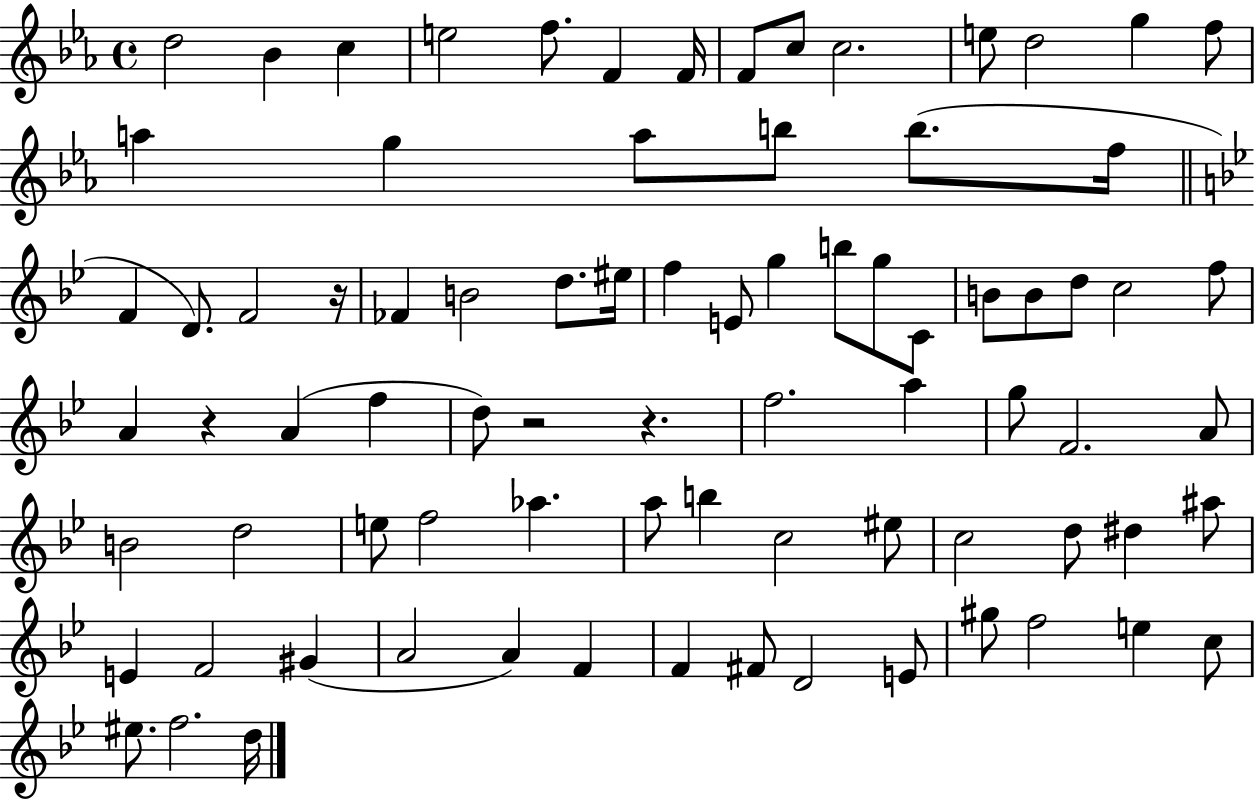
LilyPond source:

{
  \clef treble
  \time 4/4
  \defaultTimeSignature
  \key ees \major
  d''2 bes'4 c''4 | e''2 f''8. f'4 f'16 | f'8 c''8 c''2. | e''8 d''2 g''4 f''8 | \break a''4 g''4 a''8 b''8 b''8.( f''16 | \bar "||" \break \key bes \major f'4 d'8.) f'2 r16 | fes'4 b'2 d''8. eis''16 | f''4 e'8 g''4 b''8 g''8 c'8 | b'8 b'8 d''8 c''2 f''8 | \break a'4 r4 a'4( f''4 | d''8) r2 r4. | f''2. a''4 | g''8 f'2. a'8 | \break b'2 d''2 | e''8 f''2 aes''4. | a''8 b''4 c''2 eis''8 | c''2 d''8 dis''4 ais''8 | \break e'4 f'2 gis'4( | a'2 a'4) f'4 | f'4 fis'8 d'2 e'8 | gis''8 f''2 e''4 c''8 | \break eis''8. f''2. d''16 | \bar "|."
}